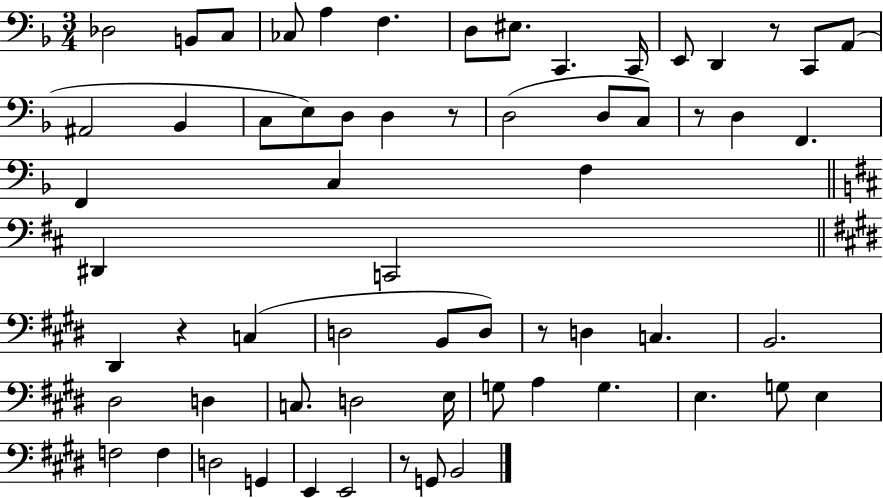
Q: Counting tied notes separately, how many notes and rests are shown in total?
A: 63